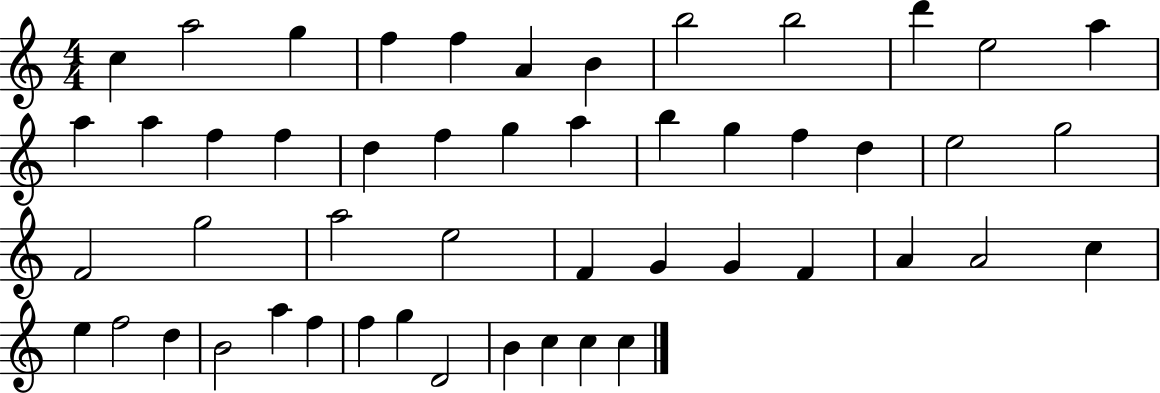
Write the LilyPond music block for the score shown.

{
  \clef treble
  \numericTimeSignature
  \time 4/4
  \key c \major
  c''4 a''2 g''4 | f''4 f''4 a'4 b'4 | b''2 b''2 | d'''4 e''2 a''4 | \break a''4 a''4 f''4 f''4 | d''4 f''4 g''4 a''4 | b''4 g''4 f''4 d''4 | e''2 g''2 | \break f'2 g''2 | a''2 e''2 | f'4 g'4 g'4 f'4 | a'4 a'2 c''4 | \break e''4 f''2 d''4 | b'2 a''4 f''4 | f''4 g''4 d'2 | b'4 c''4 c''4 c''4 | \break \bar "|."
}